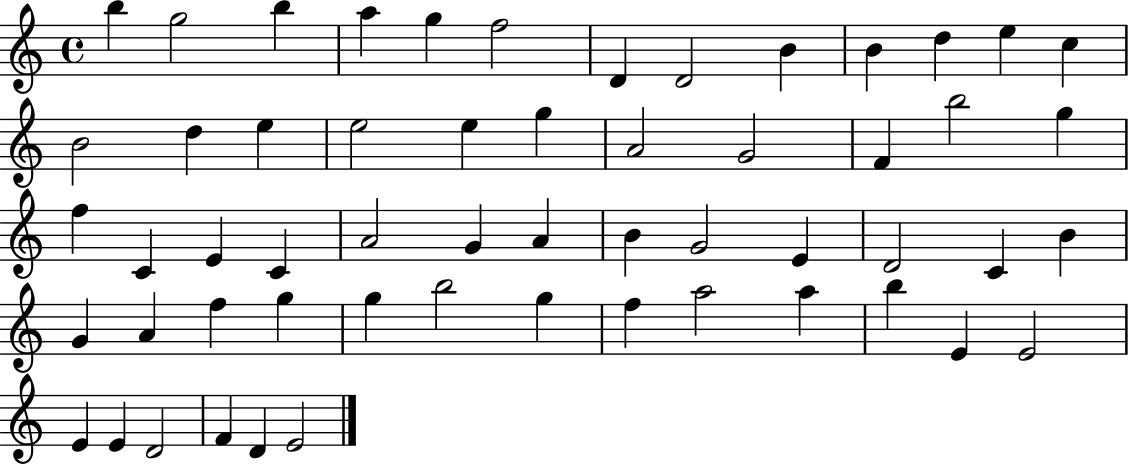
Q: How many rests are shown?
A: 0